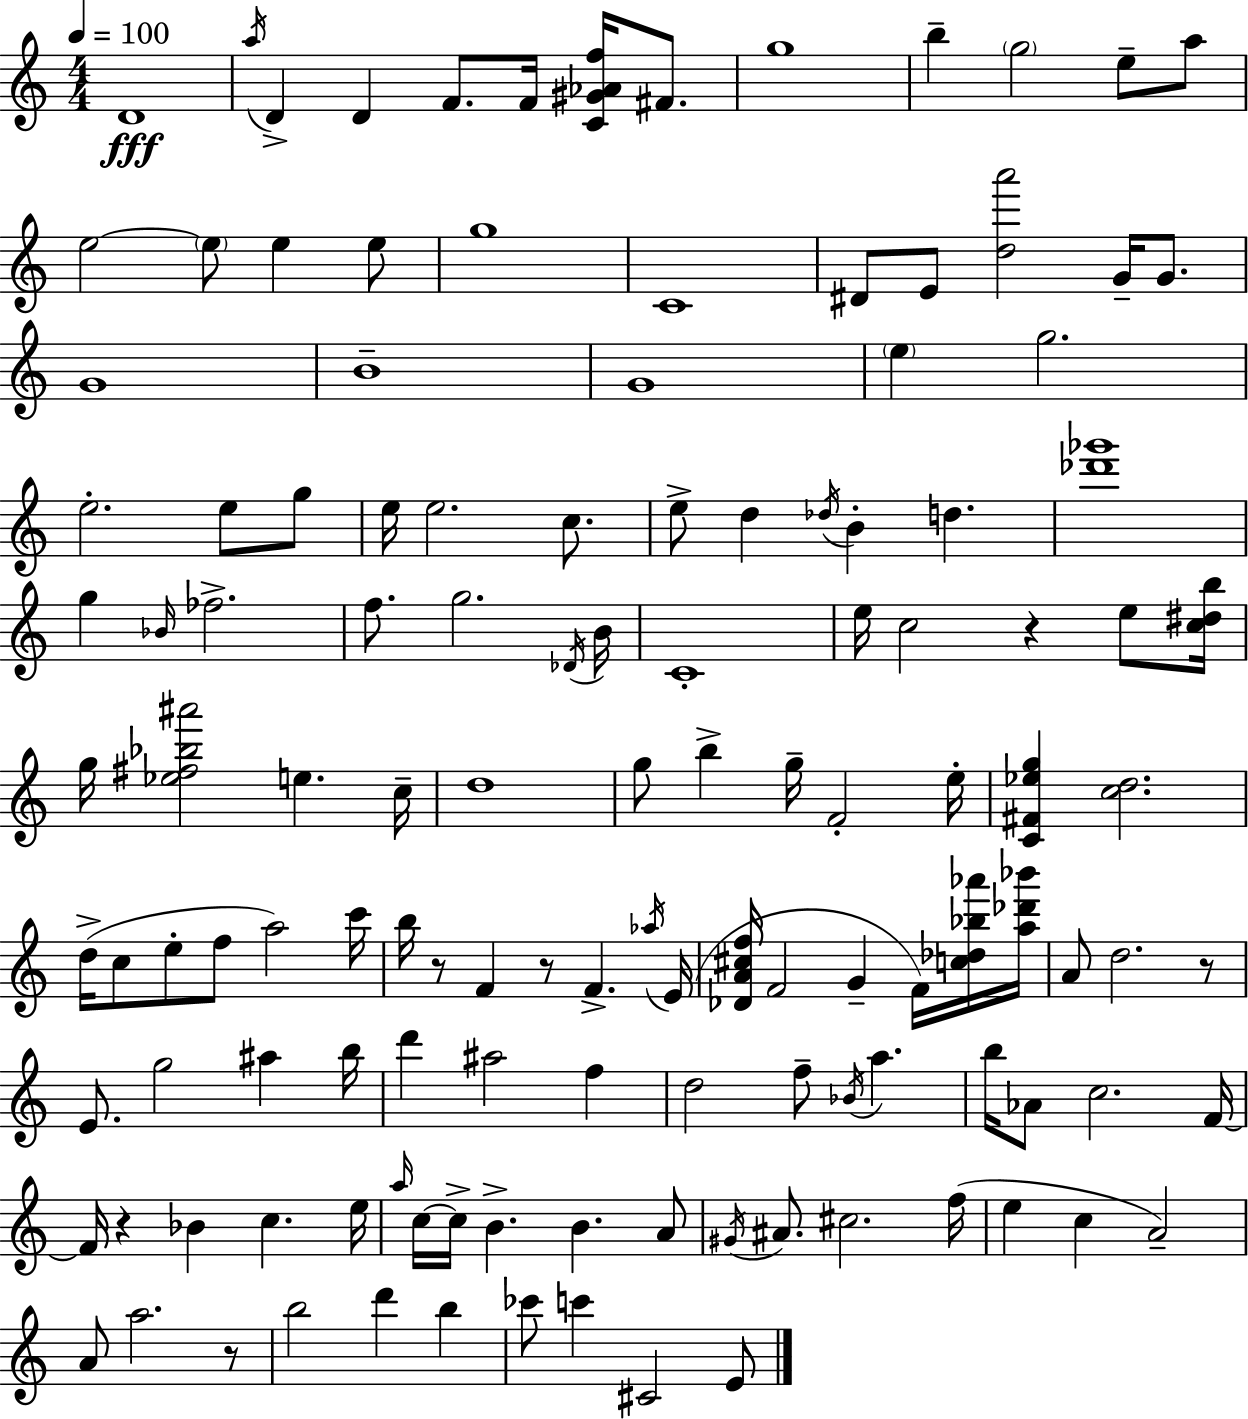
X:1
T:
M:4/4
L:1/8
Q:1/4=100
K:Am
!fff!D8 | {/a/2} !accent!D2 D2 F3/2 F/2 [C^G_Af]/2 ^F3/2 | g8 | !tenuto!b2 g4 !tenuto!e a |
e4- e e2 e | g8 | C8 | ^D E [=da']4 !tenuto!G/2 G3/2 |
G8 | !tenuto!B8 | G8 | e2 g6 |
.e6 e g | e/2 e6 c3/2 | !accent!e d2 {/_d/2} .B2 =d3 | [_d'_g']8 |
g2 {_B/2} !accent!_f6 | f3/2 g6 {/_D/2} B/2 | .C8 | e/2 c4 z2 e [c^db]/2 |
g/2 [_e^f_b^a']4 =e3 !tenuto!c/2 | d8 | g !accent!b2 !tenuto!g/2 .F4 .e/2 | [C^F_eg]2 [cd]6 |
(!accent!d/2 c .e f a4) c'/2 | b/2 z F2 z !accent!F3 {/_a/2} (E/2 | [_DA^cf]/2 F4 !tenuto!G2 F/2) [=c_d_b_a']/2 [=a_d'_b']/2 | A d6 z |
E3/2 g4 ^a2 b/2 | d'2 ^a4 f2 | d4 !tenuto!f {/_B/2} a3 | b/2 _A c6 F/2- |
F/2 z2 _B2 c3 e/2 | {a/2} c/2- !accent!c/2 !accent!B3 B3 A | {/^G/2} ^A3/2 ^c6 (f/2 | e2 c2 !tenuto!A4) |
A a6 z | b4 d'2 b2 | _c' =c'2 ^C4 E |]